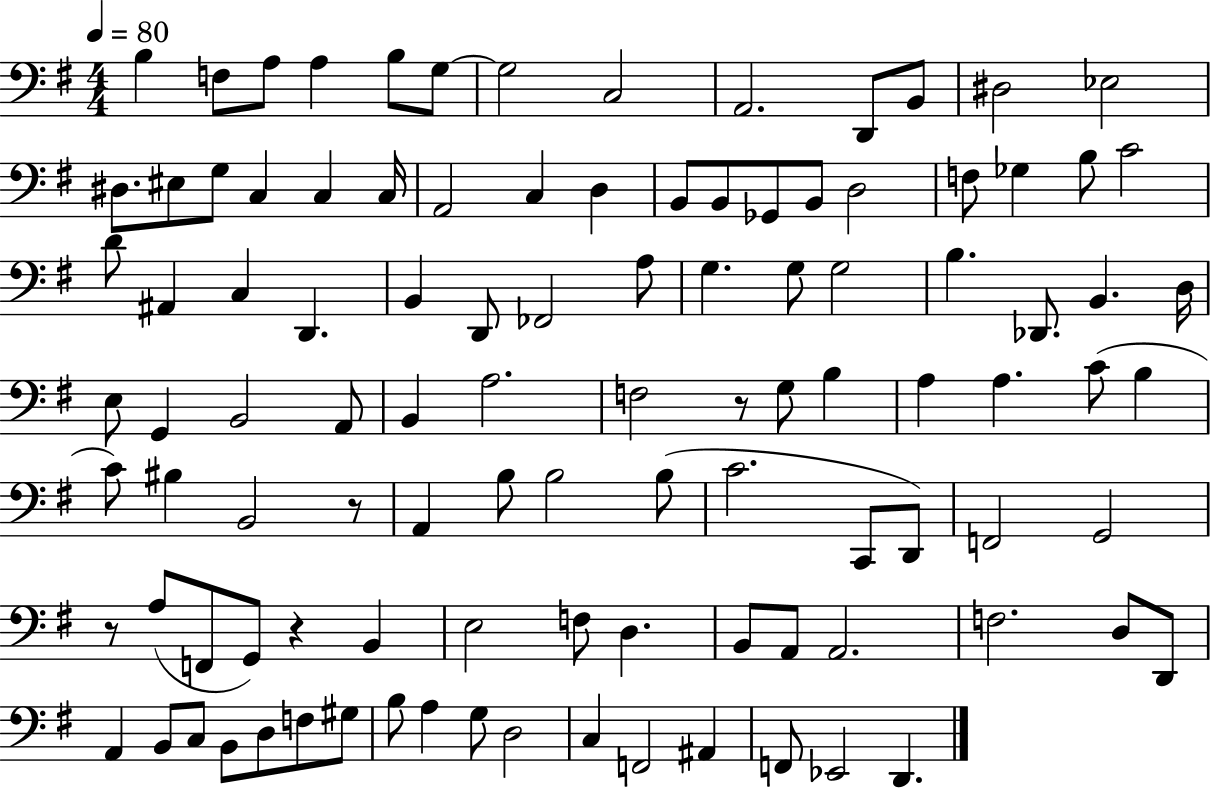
X:1
T:
M:4/4
L:1/8
Q:1/4=80
K:G clef=bass
B,2 =F, A, A,2 B, G,- | G,4 C,4 | A,,6 D,, B,, | ^D,4 _E,4 |
^D,3/2 ^E, G, C,2 C,2 C,/2 | A,,4 C,2 D,2 | B,, B,, _G,, B,, D,4 | =F, _G,2 B, C4 |
D ^A,,2 C,2 D,,3 | B,,2 D,, _F,,4 A, | G,3 G, G,4 | B,3 _D,,3/2 B,,3 =D,/2 |
E, G,,2 B,,4 A,, | B,,2 A,6 | =F,4 z G, B,2 | A,2 A,3 (C B,2 |
C) ^B,2 =B,,4 z | A,,2 B, B,4 (B, | C6 C,, D,,) | =F,,4 G,,4 |
z (A, =F,, G,,) z2 B,,2 | E,4 =F, D,3 | B,, A,, A,,6 | =F,6 D, D,, |
A,,2 B,, C, B,, D, =F, ^G, | B, A,2 G, D,4 | C,2 =F,,4 ^A,,2 | =F,, _E,,4 D,,3 |]